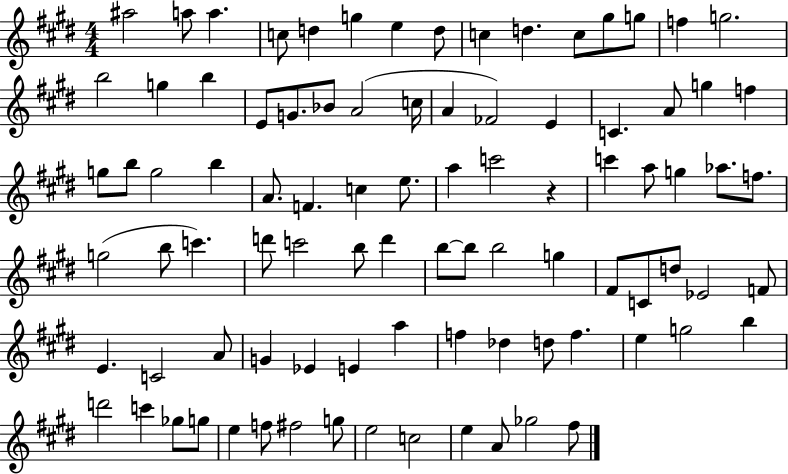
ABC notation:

X:1
T:
M:4/4
L:1/8
K:E
^a4 =a =a3 | =c =d2 =g2 e2 =d | =c2 =d3 =c g =g | =f2 =g6 |
b4 =g2 b2 | E =G3/2 _B (A4 =c/2 | A2 _F4) E2 | =C3 A =g2 =f2 |
=g b =g4 b2 | A3/2 =F3 =c2 e3/2 | a2 =c'4 z2 | =c'2 a =g2 _a3/2 =f3/2 |
(=g4 b =c'3) | =d' =c'4 b =d'2 | b- b b4 =g2 | F =C =d _E4 =F |
E3 =C4 A | =G2 _E2 =E2 a2 | =f2 _d2 =d =f3 | e2 =g4 b2 |
=d'4 =c'2 _g =g | e2 =f ^f4 =g | e4 =c4 | e2 A _g4 f |]